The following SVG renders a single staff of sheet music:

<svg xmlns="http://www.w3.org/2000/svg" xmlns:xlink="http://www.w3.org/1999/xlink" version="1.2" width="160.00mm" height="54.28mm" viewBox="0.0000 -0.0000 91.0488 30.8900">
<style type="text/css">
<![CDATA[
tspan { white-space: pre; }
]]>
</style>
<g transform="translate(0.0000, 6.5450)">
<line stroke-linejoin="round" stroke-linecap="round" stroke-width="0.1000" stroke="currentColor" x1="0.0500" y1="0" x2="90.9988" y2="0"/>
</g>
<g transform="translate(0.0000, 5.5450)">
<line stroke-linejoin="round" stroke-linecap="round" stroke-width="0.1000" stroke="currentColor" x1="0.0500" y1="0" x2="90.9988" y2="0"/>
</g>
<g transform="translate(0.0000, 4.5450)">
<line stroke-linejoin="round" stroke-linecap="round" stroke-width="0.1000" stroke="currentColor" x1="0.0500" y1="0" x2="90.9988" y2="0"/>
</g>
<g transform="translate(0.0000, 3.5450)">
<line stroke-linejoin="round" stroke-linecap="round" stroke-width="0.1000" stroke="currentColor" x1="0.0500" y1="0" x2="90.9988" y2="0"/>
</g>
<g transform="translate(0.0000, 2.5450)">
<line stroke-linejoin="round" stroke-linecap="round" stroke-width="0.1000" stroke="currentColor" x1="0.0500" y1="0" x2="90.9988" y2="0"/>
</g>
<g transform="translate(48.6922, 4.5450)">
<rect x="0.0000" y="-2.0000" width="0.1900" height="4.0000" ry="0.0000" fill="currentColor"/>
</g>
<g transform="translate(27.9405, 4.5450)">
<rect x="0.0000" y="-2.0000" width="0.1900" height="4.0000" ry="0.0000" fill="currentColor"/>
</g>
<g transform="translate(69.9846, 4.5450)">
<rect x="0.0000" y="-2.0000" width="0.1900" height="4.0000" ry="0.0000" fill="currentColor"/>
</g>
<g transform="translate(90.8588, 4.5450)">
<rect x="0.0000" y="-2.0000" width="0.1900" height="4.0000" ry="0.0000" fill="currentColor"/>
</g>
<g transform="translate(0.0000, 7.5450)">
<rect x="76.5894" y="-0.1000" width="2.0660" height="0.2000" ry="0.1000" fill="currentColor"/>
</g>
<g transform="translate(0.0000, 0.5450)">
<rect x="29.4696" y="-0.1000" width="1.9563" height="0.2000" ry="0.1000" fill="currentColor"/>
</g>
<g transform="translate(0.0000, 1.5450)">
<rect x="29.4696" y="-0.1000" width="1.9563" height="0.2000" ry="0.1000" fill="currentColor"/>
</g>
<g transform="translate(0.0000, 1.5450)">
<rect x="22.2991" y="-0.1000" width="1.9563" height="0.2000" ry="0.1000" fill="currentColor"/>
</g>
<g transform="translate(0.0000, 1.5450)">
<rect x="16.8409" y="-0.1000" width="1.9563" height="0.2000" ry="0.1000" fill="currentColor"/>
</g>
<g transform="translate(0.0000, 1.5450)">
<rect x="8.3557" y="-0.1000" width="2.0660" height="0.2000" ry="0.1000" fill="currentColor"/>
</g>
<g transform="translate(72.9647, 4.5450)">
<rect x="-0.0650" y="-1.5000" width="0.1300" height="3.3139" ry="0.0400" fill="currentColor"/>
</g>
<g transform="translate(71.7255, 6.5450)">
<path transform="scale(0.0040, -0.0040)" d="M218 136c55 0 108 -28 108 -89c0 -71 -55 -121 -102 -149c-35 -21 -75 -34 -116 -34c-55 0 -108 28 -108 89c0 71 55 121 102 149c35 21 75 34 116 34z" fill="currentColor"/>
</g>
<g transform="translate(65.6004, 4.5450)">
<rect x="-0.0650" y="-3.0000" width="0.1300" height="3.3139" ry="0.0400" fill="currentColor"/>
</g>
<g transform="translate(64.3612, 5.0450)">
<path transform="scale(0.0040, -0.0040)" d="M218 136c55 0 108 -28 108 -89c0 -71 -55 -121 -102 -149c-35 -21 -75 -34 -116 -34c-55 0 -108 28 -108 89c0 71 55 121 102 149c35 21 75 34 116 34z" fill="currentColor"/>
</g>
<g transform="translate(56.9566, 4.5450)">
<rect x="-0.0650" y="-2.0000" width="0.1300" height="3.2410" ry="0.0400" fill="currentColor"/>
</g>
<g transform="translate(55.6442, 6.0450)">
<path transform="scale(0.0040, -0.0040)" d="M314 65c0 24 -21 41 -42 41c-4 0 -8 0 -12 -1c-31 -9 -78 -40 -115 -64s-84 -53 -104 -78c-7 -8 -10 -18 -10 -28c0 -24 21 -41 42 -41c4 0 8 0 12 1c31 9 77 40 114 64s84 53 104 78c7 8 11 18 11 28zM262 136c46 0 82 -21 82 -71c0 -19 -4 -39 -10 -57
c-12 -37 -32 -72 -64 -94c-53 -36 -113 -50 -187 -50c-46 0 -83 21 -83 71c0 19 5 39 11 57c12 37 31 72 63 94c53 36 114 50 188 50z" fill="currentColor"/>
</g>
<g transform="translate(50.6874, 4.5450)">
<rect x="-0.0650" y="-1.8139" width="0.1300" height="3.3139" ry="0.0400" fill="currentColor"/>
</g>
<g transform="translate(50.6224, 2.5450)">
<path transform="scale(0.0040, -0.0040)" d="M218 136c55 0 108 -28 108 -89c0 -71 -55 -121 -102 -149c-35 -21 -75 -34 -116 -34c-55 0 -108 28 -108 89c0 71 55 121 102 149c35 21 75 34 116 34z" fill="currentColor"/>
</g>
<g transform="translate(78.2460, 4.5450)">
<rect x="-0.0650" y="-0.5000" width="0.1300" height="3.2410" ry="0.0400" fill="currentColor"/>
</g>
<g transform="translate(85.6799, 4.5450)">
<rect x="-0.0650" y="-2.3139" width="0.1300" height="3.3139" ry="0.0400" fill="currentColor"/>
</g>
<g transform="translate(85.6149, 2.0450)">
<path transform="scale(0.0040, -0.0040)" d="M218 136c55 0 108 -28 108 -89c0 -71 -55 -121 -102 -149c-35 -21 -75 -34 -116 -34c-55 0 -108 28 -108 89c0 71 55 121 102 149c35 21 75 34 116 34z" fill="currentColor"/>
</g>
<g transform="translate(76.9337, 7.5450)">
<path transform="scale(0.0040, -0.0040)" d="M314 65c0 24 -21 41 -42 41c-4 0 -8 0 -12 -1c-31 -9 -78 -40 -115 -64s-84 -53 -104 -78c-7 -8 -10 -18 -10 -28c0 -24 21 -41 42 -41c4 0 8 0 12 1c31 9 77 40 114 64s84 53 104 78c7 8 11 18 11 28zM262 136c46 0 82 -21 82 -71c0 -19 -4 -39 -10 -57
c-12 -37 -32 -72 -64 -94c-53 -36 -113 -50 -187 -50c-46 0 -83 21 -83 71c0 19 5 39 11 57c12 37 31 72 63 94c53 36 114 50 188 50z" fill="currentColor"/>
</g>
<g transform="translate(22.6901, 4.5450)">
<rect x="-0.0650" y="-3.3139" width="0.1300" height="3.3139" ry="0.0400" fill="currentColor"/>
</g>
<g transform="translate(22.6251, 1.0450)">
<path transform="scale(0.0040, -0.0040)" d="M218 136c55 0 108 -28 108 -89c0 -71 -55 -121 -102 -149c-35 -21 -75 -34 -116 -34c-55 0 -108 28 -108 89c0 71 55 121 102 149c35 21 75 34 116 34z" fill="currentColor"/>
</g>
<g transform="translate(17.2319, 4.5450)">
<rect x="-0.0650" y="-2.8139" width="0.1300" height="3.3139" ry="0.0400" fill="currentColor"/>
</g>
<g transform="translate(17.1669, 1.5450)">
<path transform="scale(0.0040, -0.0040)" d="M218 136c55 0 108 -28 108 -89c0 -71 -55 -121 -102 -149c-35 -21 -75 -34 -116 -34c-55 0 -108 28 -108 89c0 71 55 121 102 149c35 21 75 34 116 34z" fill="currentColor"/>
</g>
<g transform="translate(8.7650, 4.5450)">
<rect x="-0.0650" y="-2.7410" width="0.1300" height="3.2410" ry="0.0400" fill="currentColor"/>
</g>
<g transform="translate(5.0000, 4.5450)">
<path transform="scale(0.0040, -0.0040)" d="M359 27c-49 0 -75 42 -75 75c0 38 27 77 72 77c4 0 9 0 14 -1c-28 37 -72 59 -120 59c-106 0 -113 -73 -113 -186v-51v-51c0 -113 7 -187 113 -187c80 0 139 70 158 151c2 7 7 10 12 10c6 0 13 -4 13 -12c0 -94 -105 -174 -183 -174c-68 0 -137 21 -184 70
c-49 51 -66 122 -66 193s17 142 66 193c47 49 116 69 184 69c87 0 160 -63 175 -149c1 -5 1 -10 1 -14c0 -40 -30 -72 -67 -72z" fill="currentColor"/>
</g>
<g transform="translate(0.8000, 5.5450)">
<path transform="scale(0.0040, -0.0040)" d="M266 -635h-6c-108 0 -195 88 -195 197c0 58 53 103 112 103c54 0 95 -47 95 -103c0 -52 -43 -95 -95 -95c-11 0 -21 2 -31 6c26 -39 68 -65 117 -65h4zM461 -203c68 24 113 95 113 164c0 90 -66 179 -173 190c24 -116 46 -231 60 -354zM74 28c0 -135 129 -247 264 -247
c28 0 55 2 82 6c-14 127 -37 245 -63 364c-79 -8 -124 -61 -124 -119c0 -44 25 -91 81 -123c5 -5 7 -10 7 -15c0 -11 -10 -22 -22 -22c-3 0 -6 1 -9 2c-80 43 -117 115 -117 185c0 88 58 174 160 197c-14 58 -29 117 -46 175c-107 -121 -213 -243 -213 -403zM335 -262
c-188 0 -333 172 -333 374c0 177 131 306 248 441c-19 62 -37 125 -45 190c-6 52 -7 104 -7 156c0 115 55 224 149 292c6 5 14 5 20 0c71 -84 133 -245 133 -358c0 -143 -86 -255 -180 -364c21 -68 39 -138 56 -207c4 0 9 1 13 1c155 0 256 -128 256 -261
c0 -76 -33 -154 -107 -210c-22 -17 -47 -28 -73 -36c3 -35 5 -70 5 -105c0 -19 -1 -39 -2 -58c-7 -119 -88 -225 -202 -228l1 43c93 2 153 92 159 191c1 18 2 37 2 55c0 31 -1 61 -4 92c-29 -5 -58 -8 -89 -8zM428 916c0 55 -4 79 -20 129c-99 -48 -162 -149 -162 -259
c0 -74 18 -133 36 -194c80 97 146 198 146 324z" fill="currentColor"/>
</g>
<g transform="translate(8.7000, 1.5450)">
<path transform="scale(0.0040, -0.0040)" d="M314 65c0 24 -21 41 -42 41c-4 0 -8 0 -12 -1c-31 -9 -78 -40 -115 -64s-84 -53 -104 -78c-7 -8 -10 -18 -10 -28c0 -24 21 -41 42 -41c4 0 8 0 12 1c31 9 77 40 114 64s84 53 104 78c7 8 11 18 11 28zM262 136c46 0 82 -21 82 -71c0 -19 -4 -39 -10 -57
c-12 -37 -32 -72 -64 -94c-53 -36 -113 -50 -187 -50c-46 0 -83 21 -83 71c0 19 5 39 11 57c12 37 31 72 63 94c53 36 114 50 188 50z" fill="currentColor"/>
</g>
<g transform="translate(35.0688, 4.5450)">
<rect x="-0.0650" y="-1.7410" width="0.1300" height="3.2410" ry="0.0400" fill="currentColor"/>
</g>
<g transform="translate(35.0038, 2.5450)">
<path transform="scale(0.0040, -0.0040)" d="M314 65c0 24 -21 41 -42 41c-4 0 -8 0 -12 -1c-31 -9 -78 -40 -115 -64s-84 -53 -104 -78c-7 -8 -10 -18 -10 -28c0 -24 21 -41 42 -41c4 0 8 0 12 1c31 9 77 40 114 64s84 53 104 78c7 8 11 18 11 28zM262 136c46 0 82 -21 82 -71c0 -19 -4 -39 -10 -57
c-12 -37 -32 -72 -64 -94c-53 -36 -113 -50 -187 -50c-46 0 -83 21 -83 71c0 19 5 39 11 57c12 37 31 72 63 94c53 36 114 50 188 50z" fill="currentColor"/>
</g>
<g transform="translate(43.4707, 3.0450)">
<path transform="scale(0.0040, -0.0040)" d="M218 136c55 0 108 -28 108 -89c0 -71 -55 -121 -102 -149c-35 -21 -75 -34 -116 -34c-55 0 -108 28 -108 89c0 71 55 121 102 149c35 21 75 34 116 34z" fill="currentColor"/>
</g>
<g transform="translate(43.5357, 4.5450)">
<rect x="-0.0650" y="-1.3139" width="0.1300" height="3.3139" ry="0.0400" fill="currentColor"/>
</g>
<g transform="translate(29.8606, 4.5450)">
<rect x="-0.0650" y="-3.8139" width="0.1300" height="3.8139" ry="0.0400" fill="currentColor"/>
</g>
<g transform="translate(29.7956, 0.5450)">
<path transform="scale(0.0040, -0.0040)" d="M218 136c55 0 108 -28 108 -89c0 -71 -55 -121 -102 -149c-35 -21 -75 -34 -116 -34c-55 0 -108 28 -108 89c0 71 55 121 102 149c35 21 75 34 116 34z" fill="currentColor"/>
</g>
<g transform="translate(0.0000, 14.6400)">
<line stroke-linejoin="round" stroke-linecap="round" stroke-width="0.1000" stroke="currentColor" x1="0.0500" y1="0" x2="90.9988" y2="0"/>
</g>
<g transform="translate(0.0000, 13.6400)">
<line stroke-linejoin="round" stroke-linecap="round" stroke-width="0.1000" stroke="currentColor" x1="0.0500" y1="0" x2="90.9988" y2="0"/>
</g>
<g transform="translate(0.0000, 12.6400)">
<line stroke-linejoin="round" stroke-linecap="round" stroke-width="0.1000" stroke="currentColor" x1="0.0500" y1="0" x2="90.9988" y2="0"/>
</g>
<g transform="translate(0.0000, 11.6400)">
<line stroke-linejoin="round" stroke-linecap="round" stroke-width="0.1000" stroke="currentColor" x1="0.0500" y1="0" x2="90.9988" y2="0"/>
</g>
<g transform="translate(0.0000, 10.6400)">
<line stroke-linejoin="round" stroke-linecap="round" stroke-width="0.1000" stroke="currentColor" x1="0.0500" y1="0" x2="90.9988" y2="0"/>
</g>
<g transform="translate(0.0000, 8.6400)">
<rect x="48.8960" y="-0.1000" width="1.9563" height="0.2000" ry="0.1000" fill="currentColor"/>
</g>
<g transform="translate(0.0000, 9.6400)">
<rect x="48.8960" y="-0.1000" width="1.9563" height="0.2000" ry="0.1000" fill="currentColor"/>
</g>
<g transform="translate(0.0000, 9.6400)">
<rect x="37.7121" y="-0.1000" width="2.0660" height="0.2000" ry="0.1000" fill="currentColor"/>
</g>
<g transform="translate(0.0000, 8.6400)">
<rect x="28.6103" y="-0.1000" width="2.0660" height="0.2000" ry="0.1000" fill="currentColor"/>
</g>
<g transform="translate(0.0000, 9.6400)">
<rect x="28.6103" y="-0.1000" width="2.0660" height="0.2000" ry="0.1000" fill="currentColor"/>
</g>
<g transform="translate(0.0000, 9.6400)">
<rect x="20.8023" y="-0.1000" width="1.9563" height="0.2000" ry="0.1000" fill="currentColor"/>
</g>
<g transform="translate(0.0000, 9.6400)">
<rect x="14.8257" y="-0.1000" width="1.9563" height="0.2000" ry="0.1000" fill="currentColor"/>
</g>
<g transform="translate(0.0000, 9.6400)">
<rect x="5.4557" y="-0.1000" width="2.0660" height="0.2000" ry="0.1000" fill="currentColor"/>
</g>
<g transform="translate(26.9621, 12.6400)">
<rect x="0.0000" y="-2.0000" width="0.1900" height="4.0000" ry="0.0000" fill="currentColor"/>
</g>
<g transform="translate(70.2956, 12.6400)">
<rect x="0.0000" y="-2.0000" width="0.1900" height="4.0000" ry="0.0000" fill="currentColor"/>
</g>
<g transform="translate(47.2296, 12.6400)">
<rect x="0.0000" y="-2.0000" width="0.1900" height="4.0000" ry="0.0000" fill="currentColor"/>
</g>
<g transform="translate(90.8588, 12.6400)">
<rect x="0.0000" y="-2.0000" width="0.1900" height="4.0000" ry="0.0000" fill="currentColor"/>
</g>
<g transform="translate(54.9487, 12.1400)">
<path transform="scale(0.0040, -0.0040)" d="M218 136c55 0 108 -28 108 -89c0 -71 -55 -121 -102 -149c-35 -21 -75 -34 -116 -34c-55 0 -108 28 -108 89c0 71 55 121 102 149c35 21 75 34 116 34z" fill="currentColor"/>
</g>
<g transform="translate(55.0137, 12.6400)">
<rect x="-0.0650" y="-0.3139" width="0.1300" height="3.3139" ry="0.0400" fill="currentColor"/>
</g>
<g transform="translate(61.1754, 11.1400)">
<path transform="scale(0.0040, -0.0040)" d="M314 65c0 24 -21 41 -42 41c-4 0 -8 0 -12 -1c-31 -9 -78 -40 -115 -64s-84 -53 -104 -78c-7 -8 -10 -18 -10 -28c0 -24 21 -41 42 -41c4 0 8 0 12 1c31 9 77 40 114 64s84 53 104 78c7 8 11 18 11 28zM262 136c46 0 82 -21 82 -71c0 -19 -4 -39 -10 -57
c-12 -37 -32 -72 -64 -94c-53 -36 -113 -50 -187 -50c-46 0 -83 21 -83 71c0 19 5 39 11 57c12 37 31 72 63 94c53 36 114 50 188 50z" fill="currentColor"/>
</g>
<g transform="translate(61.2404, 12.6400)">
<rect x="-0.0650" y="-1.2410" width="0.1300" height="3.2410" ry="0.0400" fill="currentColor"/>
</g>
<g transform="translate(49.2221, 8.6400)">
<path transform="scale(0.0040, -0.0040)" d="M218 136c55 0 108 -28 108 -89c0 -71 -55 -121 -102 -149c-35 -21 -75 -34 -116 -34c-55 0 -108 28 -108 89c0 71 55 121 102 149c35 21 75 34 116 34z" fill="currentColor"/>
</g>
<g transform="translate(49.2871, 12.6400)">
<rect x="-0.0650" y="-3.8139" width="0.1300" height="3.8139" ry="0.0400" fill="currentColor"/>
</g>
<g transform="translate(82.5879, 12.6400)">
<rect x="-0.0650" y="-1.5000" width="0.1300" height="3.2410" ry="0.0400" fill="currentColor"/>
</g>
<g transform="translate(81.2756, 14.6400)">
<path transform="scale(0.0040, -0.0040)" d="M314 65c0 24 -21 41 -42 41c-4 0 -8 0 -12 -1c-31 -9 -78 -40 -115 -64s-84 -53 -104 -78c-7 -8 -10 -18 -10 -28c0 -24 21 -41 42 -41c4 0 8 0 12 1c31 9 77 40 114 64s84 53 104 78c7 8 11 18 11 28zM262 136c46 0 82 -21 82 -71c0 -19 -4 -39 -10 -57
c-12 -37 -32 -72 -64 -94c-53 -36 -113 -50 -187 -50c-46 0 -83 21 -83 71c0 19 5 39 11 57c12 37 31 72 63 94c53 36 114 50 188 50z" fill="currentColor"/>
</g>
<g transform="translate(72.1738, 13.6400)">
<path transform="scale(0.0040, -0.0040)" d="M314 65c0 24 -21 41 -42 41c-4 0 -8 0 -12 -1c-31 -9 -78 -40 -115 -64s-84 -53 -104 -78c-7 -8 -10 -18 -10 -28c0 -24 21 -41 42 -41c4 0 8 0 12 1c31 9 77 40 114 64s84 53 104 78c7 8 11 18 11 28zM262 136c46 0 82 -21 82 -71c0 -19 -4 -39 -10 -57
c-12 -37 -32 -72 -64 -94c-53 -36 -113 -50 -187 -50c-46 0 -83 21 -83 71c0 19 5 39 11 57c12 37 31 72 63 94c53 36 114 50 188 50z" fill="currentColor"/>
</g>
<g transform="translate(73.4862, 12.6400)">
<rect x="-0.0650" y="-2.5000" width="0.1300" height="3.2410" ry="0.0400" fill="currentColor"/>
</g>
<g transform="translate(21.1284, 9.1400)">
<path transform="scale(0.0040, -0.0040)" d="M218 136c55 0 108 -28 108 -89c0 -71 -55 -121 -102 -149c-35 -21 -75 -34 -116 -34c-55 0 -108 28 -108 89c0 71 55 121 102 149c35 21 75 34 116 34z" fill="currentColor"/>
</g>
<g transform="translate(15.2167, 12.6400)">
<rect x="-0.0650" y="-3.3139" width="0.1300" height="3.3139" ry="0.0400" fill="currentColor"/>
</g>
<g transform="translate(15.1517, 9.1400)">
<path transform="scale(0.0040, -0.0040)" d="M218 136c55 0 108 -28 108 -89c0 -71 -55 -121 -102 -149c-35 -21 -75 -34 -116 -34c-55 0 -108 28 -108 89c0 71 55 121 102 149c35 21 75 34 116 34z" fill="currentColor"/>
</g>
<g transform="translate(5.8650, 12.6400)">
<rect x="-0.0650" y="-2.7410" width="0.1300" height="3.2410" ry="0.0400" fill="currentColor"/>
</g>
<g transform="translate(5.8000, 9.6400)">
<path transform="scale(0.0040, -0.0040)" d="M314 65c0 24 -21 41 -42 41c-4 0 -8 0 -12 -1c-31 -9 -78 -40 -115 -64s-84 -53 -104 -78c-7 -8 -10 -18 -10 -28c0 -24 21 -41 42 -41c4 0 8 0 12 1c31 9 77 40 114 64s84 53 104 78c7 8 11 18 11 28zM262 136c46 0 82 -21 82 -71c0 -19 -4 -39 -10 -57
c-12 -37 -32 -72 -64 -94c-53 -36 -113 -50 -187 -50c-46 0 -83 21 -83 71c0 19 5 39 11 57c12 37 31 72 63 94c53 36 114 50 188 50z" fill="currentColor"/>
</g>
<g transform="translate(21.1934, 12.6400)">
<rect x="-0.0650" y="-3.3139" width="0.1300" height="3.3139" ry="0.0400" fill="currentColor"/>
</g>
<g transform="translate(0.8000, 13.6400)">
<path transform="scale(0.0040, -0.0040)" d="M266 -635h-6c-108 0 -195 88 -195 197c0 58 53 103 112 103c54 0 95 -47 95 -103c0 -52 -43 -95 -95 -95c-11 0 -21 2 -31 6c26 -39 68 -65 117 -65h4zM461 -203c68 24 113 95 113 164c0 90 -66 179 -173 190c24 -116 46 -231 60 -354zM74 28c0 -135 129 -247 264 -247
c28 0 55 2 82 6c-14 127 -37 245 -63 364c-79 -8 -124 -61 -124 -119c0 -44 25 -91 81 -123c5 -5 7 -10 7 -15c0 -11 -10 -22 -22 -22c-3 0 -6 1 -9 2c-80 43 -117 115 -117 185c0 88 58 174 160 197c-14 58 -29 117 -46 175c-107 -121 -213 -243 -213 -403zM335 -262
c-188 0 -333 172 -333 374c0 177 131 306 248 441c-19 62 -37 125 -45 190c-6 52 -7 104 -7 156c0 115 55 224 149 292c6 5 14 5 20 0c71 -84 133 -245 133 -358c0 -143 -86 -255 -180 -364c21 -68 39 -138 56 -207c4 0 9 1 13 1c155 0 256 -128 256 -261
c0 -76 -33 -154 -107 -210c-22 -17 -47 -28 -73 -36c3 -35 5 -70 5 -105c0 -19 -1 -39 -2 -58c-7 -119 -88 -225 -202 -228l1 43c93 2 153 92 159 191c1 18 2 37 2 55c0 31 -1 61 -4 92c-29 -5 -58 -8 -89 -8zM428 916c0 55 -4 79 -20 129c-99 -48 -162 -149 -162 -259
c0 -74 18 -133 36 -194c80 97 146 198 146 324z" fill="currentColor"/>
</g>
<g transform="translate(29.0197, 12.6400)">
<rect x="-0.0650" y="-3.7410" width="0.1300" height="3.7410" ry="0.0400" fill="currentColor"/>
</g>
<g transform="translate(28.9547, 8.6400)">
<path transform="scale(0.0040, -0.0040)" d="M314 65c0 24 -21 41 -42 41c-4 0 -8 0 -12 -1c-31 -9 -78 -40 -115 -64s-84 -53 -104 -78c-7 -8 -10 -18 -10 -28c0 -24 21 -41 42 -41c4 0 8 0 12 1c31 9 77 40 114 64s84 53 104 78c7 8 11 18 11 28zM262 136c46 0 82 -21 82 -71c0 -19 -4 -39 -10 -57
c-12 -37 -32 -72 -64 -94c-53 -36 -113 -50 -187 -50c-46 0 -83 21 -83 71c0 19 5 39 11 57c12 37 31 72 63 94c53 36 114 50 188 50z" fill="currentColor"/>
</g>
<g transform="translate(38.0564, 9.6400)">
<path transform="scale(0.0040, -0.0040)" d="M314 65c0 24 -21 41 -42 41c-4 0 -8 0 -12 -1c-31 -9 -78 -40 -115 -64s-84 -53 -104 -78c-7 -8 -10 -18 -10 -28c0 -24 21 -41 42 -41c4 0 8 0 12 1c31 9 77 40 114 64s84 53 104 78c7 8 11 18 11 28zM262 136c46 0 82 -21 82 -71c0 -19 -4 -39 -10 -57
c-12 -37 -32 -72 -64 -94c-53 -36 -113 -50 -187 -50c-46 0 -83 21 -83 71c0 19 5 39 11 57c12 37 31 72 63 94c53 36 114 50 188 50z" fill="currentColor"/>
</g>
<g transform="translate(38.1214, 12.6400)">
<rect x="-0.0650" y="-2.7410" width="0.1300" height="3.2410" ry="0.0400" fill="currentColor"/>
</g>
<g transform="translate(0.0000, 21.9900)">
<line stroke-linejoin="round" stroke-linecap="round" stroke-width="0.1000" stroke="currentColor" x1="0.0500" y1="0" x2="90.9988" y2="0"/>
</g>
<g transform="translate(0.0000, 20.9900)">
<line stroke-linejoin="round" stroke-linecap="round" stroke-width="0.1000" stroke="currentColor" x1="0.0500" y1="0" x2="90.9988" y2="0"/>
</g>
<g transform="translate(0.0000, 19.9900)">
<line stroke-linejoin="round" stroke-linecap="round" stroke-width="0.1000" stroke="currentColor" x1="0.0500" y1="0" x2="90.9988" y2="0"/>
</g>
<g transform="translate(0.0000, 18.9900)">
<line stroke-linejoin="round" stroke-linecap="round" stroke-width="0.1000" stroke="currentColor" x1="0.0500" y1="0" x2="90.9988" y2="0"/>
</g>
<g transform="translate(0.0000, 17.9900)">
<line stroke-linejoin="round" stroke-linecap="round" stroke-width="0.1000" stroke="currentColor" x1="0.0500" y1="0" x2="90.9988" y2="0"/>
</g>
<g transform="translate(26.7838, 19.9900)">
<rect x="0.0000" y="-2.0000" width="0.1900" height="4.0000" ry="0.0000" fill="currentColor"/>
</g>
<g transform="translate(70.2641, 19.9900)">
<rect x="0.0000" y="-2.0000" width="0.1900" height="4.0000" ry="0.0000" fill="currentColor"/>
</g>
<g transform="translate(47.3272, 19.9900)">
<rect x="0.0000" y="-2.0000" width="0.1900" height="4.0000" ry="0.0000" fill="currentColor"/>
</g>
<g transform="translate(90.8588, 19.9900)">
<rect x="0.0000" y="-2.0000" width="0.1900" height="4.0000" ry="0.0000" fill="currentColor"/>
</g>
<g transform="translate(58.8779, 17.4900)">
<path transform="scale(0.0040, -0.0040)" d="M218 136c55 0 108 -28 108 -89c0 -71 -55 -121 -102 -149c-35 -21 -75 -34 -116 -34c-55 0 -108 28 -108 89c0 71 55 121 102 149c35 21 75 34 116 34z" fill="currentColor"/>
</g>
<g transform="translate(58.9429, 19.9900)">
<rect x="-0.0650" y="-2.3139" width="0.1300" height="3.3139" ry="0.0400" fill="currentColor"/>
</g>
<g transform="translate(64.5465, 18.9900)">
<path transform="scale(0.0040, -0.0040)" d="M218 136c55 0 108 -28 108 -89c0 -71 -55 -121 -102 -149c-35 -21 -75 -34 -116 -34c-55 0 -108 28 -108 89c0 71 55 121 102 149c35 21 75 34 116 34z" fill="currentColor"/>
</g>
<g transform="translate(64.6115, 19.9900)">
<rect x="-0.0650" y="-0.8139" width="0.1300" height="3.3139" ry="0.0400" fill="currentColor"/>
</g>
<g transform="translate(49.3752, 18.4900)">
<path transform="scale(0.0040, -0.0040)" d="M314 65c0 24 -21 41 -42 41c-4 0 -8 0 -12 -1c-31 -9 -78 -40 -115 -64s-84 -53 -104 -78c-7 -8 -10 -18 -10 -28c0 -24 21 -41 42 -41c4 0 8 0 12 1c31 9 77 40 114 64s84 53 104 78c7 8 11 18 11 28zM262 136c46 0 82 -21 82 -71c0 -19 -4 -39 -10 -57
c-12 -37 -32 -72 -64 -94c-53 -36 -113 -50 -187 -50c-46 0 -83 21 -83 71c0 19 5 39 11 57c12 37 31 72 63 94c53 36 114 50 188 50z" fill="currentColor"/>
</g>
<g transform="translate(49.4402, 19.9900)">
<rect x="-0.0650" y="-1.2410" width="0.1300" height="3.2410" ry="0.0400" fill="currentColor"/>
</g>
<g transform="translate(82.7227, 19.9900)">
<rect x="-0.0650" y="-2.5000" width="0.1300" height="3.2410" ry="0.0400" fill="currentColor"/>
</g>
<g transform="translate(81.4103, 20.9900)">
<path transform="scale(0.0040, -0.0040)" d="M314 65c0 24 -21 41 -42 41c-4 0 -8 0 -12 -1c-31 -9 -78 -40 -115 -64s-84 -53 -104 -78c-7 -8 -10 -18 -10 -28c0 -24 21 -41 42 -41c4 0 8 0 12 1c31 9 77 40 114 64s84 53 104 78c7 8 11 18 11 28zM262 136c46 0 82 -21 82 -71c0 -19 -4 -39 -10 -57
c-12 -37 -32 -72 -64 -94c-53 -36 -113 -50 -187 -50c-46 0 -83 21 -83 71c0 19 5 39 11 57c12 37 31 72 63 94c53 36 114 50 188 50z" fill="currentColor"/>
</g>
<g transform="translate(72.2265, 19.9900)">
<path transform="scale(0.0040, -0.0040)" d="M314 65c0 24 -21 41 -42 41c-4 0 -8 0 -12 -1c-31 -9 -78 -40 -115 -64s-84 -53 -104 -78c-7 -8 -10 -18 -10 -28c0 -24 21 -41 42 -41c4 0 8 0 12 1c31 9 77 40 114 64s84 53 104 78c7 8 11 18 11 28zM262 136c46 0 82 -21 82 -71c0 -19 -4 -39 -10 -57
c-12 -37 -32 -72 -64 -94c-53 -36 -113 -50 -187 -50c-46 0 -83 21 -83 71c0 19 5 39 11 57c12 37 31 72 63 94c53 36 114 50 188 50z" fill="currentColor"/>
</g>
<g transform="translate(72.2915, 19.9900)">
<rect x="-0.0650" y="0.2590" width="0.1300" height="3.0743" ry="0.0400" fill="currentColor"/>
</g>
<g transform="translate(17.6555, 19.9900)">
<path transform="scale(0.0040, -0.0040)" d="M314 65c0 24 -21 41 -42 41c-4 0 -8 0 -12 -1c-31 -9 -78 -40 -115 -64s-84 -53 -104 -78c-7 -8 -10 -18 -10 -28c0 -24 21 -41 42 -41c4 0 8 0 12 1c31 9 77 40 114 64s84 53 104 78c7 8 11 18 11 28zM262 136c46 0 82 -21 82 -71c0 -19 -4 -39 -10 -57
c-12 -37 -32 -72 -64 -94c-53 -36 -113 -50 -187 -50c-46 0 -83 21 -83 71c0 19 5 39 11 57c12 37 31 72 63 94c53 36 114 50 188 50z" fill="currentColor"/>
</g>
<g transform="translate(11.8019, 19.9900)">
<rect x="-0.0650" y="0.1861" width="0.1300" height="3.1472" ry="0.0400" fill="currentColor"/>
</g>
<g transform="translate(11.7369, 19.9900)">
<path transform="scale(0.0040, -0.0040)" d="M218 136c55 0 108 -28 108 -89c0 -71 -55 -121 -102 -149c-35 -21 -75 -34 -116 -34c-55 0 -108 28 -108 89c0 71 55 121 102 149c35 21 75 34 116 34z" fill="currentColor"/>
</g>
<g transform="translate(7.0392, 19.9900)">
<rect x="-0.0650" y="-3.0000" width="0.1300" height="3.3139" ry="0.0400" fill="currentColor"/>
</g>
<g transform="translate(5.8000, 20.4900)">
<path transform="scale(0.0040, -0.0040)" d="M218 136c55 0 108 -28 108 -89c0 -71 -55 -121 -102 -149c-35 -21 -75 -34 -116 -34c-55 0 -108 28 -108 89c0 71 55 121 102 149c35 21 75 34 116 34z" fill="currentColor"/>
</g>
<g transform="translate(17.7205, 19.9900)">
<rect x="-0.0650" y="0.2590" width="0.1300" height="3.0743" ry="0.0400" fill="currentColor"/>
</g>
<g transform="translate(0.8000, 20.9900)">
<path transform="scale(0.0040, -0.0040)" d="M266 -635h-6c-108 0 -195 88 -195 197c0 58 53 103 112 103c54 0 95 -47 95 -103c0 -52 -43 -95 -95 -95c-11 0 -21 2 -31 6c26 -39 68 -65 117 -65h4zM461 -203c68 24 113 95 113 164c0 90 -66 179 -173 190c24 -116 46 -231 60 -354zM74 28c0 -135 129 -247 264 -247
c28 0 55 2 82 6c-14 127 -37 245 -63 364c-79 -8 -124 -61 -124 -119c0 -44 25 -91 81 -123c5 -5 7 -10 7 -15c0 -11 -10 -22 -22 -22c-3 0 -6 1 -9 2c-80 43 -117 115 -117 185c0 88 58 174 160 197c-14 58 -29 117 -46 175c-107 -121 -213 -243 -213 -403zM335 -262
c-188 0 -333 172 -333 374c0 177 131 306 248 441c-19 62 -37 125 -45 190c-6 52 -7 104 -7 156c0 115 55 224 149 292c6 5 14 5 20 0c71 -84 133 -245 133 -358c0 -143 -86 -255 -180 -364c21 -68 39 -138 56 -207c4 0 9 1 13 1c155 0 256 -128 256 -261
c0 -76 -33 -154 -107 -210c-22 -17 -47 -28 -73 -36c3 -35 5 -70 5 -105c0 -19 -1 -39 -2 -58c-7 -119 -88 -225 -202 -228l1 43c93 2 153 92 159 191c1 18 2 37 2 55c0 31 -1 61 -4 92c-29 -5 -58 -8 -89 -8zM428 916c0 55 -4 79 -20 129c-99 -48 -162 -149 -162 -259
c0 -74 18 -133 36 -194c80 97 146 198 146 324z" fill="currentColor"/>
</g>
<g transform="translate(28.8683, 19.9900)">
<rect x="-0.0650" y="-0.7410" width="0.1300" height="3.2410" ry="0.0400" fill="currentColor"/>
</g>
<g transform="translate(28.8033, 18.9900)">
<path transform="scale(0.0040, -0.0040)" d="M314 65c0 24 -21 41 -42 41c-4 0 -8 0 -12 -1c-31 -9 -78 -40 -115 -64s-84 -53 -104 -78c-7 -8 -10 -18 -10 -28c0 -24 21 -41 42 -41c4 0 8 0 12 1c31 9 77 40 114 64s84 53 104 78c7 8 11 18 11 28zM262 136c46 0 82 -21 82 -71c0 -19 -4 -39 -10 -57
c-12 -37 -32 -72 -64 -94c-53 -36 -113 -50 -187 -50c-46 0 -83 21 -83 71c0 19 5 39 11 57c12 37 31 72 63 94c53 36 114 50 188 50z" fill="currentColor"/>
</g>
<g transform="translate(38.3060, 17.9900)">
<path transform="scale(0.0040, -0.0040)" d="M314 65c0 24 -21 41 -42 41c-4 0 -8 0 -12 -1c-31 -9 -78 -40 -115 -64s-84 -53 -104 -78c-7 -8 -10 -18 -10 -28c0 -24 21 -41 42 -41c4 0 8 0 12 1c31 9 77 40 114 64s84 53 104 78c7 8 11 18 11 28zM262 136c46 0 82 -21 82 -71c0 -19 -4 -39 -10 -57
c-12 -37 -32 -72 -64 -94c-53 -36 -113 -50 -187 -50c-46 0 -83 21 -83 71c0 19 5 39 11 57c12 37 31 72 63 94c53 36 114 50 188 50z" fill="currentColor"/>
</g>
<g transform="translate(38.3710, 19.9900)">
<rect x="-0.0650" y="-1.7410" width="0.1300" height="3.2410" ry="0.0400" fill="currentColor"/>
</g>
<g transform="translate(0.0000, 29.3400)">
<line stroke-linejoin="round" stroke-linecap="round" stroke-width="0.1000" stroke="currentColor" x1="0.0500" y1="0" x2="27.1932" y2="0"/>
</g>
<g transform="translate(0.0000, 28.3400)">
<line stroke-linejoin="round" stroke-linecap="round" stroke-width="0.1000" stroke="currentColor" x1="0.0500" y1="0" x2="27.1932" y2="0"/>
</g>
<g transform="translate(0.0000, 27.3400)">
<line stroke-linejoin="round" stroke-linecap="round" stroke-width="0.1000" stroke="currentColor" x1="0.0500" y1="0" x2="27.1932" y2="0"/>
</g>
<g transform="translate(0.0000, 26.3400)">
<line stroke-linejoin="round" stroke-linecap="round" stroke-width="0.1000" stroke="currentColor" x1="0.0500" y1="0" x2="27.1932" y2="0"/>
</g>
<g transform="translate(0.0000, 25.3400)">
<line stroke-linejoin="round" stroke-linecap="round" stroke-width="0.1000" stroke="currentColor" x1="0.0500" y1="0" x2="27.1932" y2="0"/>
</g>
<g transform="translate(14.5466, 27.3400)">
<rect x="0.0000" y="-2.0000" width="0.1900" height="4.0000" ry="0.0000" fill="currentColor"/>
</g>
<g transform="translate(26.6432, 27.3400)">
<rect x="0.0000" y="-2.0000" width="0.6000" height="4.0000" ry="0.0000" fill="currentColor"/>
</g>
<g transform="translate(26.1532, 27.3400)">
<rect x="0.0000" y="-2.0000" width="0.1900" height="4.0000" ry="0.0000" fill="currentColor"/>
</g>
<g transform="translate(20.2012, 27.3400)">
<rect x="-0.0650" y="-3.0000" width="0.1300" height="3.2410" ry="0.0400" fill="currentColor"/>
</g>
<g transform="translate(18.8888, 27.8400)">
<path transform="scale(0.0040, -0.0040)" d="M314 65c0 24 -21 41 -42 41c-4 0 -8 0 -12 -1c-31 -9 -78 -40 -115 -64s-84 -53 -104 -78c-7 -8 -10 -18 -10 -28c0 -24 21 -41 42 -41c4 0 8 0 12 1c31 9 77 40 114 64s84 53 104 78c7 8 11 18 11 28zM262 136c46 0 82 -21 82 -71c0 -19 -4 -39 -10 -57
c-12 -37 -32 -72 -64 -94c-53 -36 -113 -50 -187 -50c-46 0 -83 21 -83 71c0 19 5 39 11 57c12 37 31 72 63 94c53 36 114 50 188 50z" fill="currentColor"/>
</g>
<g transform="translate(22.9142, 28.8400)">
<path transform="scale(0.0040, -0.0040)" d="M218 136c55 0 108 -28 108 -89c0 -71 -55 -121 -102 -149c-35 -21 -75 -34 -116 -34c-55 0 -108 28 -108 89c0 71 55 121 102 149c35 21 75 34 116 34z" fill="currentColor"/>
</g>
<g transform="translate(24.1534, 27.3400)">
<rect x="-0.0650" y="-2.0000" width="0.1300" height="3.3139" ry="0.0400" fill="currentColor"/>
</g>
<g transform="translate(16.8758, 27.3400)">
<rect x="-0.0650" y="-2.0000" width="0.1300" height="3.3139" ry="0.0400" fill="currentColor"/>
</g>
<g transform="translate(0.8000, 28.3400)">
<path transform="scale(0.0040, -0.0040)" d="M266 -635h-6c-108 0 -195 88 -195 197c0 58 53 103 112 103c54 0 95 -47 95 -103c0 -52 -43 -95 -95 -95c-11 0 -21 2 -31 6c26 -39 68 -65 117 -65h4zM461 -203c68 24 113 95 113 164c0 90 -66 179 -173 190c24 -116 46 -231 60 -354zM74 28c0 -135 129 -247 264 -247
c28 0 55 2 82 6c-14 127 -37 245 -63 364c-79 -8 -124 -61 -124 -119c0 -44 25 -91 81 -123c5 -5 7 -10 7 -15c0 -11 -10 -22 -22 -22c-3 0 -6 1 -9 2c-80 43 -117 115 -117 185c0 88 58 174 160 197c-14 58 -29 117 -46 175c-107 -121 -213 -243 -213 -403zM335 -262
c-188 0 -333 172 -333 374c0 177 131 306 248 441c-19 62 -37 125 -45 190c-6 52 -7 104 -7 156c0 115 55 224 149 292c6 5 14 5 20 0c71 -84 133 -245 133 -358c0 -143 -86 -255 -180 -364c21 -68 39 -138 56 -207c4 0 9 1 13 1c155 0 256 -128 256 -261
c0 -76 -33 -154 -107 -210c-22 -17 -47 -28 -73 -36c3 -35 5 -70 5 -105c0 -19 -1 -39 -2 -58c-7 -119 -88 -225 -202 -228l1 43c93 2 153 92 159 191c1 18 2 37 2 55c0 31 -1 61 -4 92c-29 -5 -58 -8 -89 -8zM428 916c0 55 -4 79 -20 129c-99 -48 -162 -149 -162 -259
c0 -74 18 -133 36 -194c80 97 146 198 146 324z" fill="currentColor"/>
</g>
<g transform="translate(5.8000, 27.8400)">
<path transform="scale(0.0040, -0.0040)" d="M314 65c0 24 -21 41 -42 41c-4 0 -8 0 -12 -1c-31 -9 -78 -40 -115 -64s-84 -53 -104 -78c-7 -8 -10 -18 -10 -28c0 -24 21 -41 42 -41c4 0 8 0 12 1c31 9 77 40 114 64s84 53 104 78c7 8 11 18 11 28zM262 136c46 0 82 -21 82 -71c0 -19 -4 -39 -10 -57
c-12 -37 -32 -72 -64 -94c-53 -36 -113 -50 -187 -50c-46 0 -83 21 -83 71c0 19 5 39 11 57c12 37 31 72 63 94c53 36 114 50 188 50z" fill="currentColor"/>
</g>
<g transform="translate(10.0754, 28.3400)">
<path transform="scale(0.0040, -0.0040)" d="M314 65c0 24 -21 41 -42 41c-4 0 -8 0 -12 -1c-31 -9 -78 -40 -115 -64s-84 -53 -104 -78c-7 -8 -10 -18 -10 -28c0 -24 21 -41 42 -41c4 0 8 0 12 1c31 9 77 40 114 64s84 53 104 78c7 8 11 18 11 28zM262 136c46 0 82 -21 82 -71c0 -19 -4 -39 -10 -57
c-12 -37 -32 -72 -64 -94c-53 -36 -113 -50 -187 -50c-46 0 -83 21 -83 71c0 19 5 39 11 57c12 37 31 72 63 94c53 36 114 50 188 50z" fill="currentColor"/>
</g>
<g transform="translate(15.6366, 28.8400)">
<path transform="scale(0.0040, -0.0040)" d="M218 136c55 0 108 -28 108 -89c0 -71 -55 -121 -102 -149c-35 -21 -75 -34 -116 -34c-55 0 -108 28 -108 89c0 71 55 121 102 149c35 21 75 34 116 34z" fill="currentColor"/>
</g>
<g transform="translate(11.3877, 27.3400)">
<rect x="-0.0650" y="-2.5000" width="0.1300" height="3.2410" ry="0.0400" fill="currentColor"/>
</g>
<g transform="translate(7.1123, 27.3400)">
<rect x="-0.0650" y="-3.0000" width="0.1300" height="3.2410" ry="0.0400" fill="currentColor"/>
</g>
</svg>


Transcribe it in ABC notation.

X:1
T:
M:C
L:1/8
K:C
a4 a2 b2 | c'2 f4 e2 | f2 F4 A2 | E2 C4 g2 |
a4 b2 b2 | c'4 a4 | c'2 c2 e4 | G4 E4 |
A2 B2 B4 | d4 f4 | e4 g2 d2 | B4 G4 |
A4 G4 | F2 A4 F2 |]